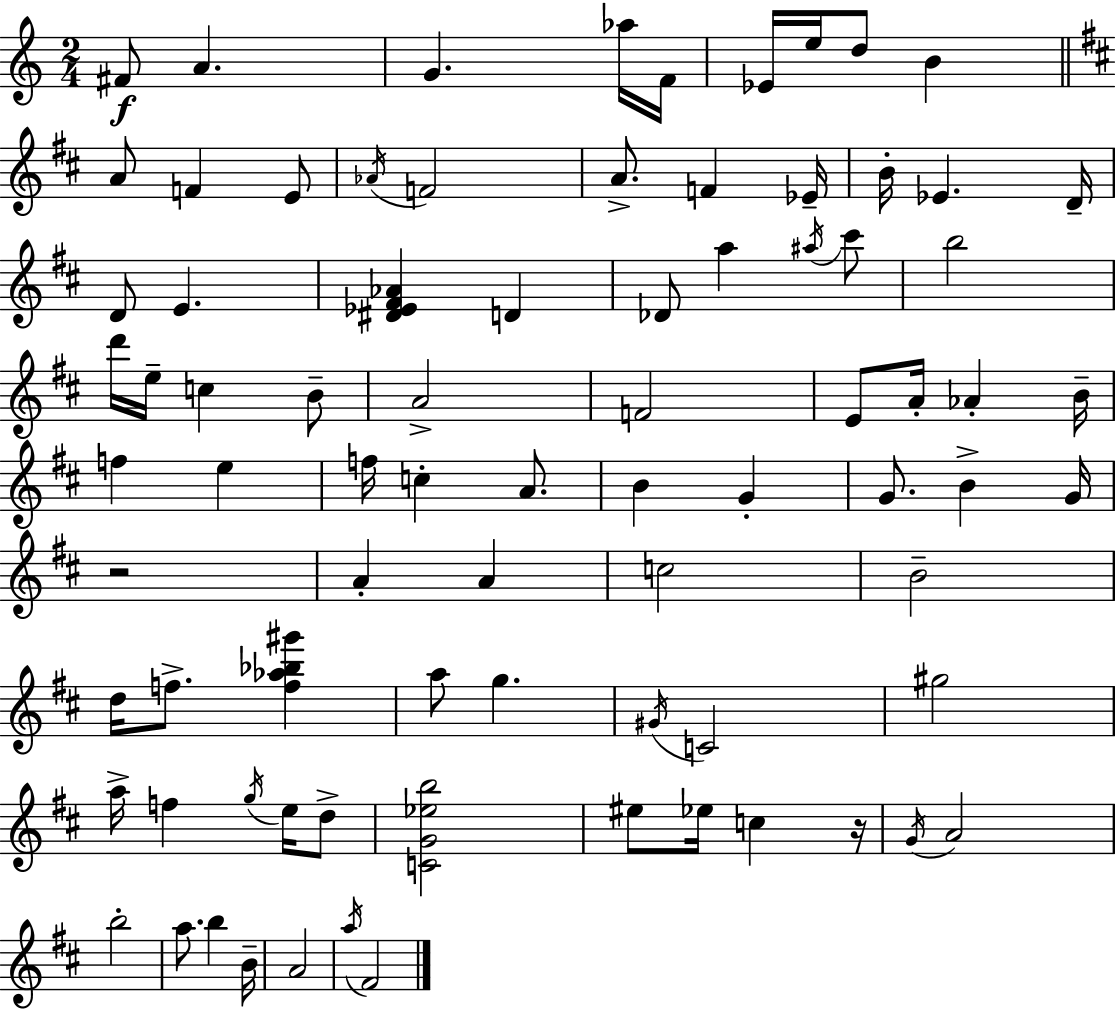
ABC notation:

X:1
T:
M:2/4
L:1/8
K:C
!f!^F A3 | G3 _a/2 F/2 | _E/2 =e/2 d B2 ||
K:Bm
A =F2 E | {/_A/2} =F4 | !accent!A3/2 =F2 !tenuto!_E/2 | .B/2 _E3 !tenuto!D/2 |
D E3 | [^D_EF_A]2 =D2 | _D a2 {/^a/2} c' | b4 |
d'/2 !tenuto!e/2 =c2 !tenuto!B | !accent!A4 | =F4 | E .A/2 ._A2 !tenuto!B/2 |
=f2 e2 | =f/2 .=c2 A3/2 | B2 .G2 | G3/2 !accent!B2 G/2 |
z4 | .A2 A2 | =c4 | !tenuto!B4 |
d/2 !accent!=f3/2 [=f_a_b^g']2 | a g3 | {/^G/2} =C4 | ^g4 |
!accent!a/2 =f2 {/g/2} e/2 !accent!d | [=CG_eb]4 | ^e _e/2 =c2 z/2 | {/G/2} A4 |
.b4 | a3/2 b2 !tenuto!B/2 | A4 | {/a/2} F4 |]